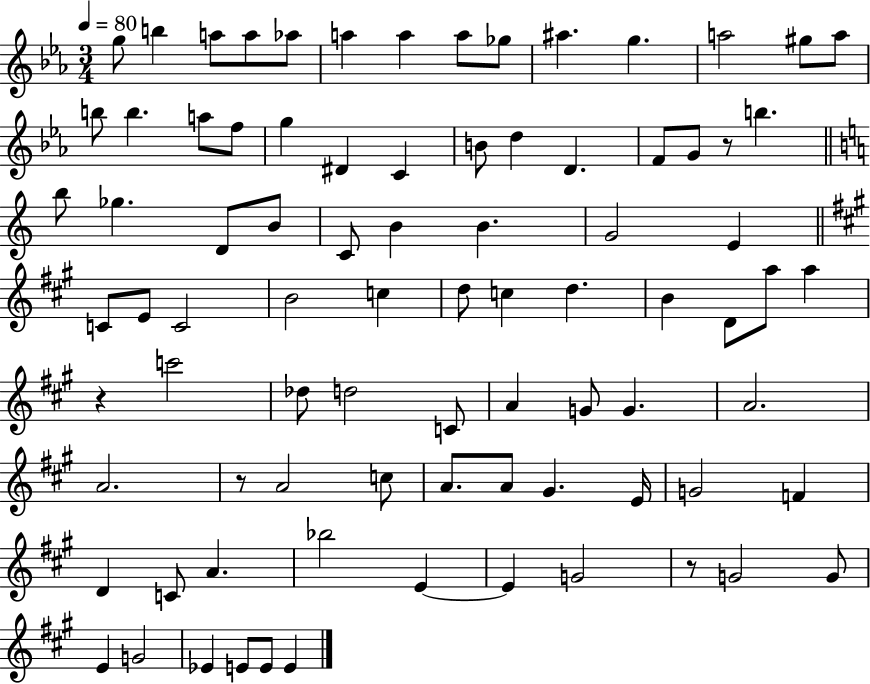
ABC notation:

X:1
T:
M:3/4
L:1/8
Q:1/4=80
K:Eb
g =b2 =a =a _a | =a2 =a2 =a _g | ^a3 g3 | =a4 ^g =a |
=b =b3 =a f | g2 ^D2 C2 | =B d2 D3 | F G z =b3 ||
K:C
b _g3 D B | C B2 B3 | G4 E2 ||
K:A
=C E =C4 | B4 =c2 | d =c2 d3 | B2 D a a2 |
z2 =c'4 | _d =d4 =C | A2 =G =G3 | A6 |
A6 | z A4 =c | A3/2 A G3 E/2 | =G4 =F2 |
D2 =C A3 | _b4 E2- | E2 =G4 | z =G4 =G |
E2 =G4 | _E2 =E =E =E2 |]